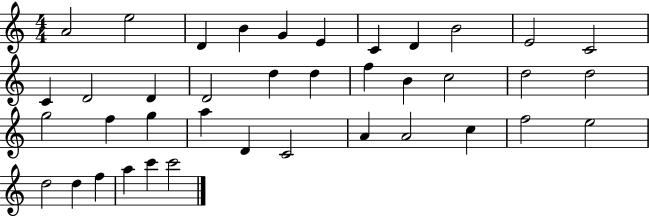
X:1
T:
M:4/4
L:1/8
K:C
A4 e4 | D2 B2 G2 E2 | C2 D2 B4 | E4 C4 |
C2 D4 D2 | D4 d2 d2 | f2 B2 c4 | d4 d4 |
g4 f2 g2 | a2 D2 C4 | A2 A4 c2 | f4 e4 |
d4 d2 f2 | a2 c'2 c'4 |]